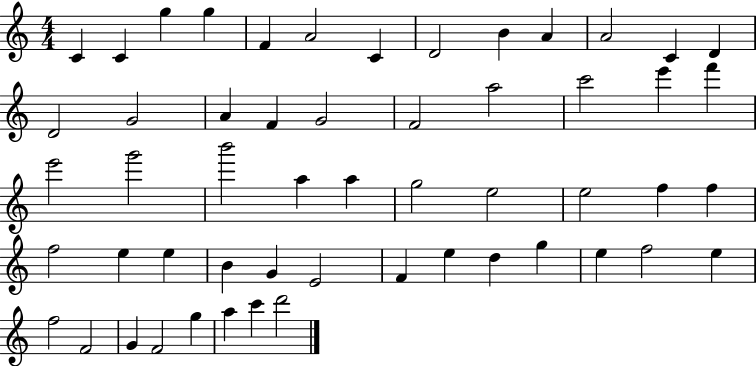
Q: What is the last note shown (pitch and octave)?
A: D6